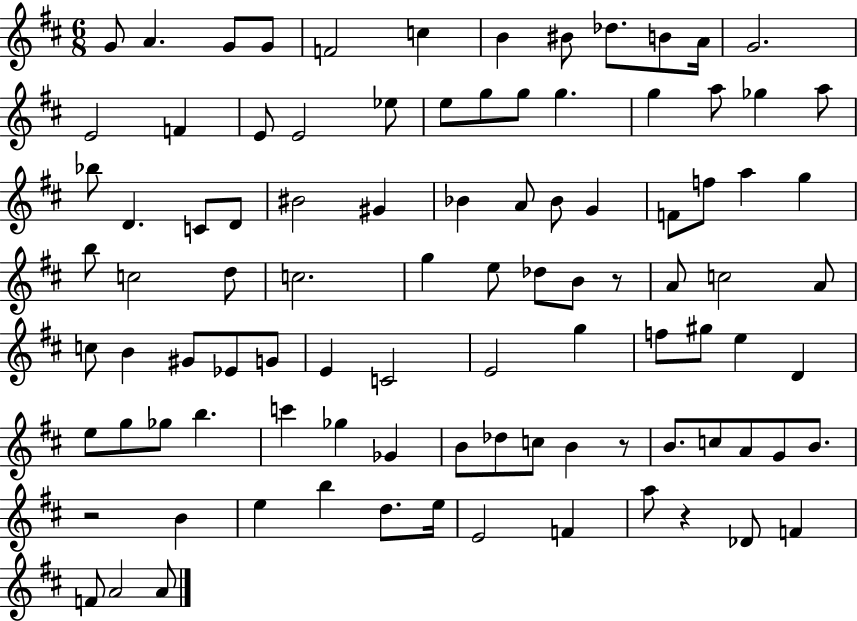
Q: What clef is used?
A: treble